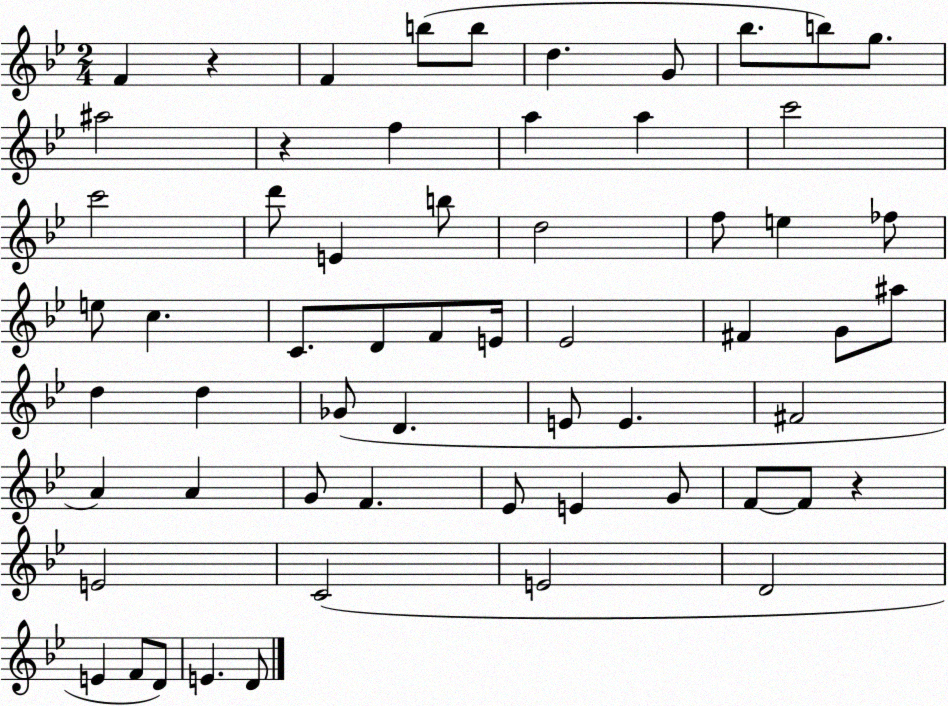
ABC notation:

X:1
T:
M:2/4
L:1/8
K:Bb
F2 z2 | F2 (=b =b | d3 G | b3/2 =b) g3/2 |
^a4 | z2 f2 | a2 a2 | c'4 |
c'4 | d' =E2 =b | d4 | f =e2 _f |
=e c3 | C3/2 D F =E/2 | E4 | ^F2 G ^a |
d2 d2 | (_G D3 | =E =E3 | ^F4 |
A2) A2 | G F3 | E =E2 G | F- F z2 |
=E4 | (C4 | =E4 | D4 |
=E2 F D) | =E3 D |]